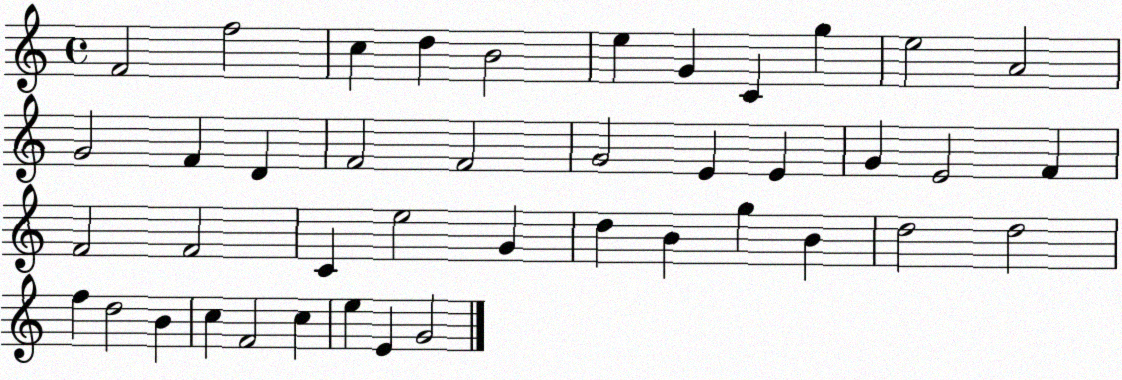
X:1
T:
M:C
L:1/8
K:C
F4 f4 | c2 d2 B4 | e2 G2 C2 g2 | e4 A4 |
G4 F2 D2 | F4 F4 | G4 E2 E2 | G2 E4 F2 |
F4 F4 | C2 e4 G2 | d2 B2 g2 B2 | d4 d4 |
f2 d4 B2 | c2 F4 c2 | e2 E2 G4 |]